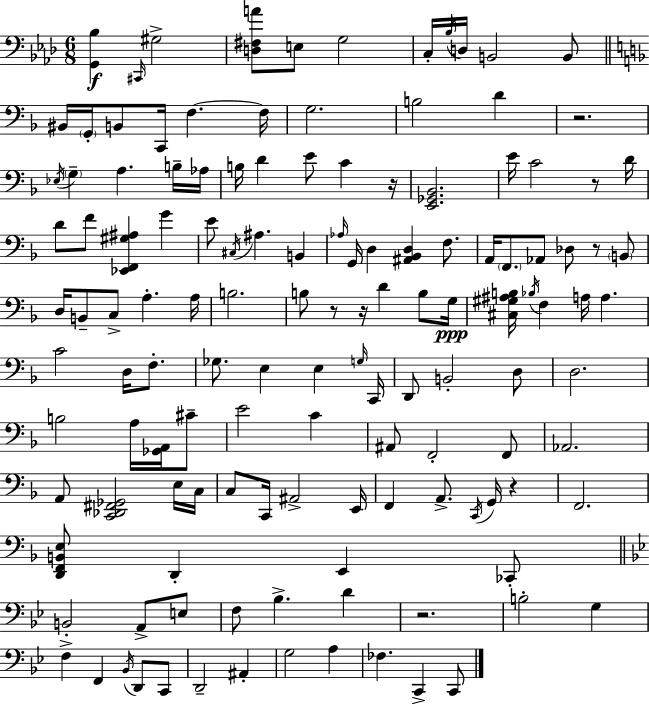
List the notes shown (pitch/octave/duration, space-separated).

[G2,Bb3]/q {C#2/s} G#3/h [D3,F#3,A4]/e E3/e G3/h C3/s {Bb3/s} D3/s B2/h B2/e B#2/s G2/s B2/e C2/s F3/q. F3/s G3/h. B3/h D4/q R/h. {Eb3/s} G3/q A3/q. B3/s Ab3/s B3/s D4/q E4/e C4/q R/s [E2,Gb2,Bb2]/h. E4/s C4/h R/e D4/s D4/e F4/e [Eb2,F2,G#3,A#3]/q G4/q E4/e {C#3/s} A#3/q. B2/q {Ab3/s} G2/s D3/q [A#2,Bb2,D3]/q F3/e. A2/s F2/e. Ab2/e Db3/e R/e B2/e D3/s B2/e C3/e A3/q. A3/s B3/h. B3/e R/e R/s D4/q B3/e G3/s [C#3,G#3,A#3,B3]/s {Bb3/s} F3/q A3/s A3/q. C4/h D3/s F3/e. Gb3/e. E3/q E3/q {G3/s} C2/s D2/e B2/h D3/e D3/h. B3/h A3/s [Gb2,A2]/s C#4/e E4/h C4/q A#2/e F2/h F2/e Ab2/h. A2/e [C2,Db2,F#2,Gb2]/h E3/s C3/s C3/e C2/s A#2/h E2/s F2/q A2/e. {C2/s} G2/s R/q F2/h. [D2,F2,B2,E3]/e D2/q E2/q Cb2/e B2/h A2/e E3/e F3/e Bb3/q. D4/q R/h. B3/h G3/q F3/q F2/q {Bb2/s} D2/e C2/e D2/h A#2/q G3/h A3/q Fb3/q. C2/q C2/e